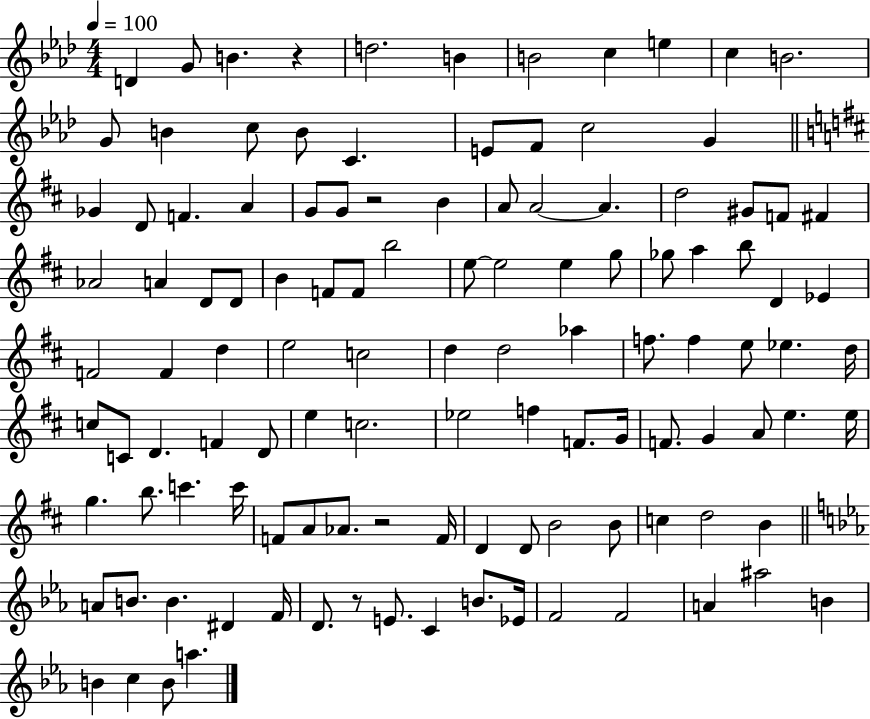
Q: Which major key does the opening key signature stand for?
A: Ab major